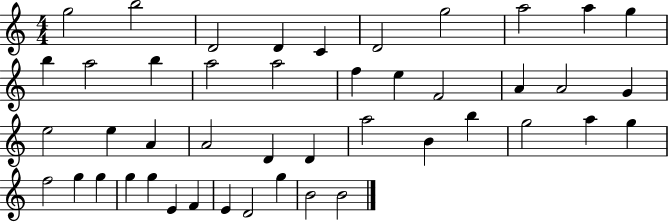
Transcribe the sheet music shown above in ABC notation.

X:1
T:
M:4/4
L:1/8
K:C
g4 b4 | D4 D2 C2 | D4 g4 | a4 a2 g2 |
b2 a4 b2 | a4 a4 | f2 e2 F4 | A2 A4 G2 |
e4 e2 A2 | A4 D2 D2 | a4 B2 b2 | g4 a2 g2 |
f4 g2 g2 | g2 g2 E2 F2 | E2 D4 g2 | B4 B4 |]